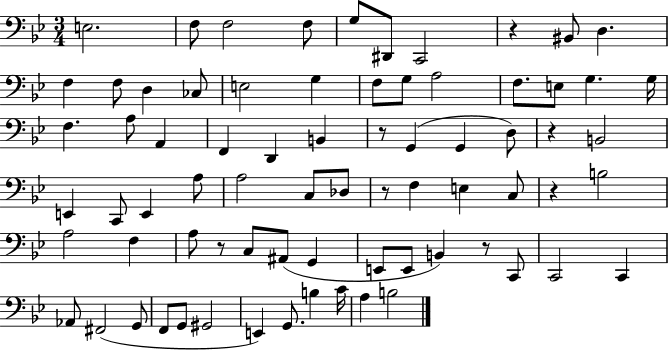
{
  \clef bass
  \numericTimeSignature
  \time 3/4
  \key bes \major
  e2. | f8 f2 f8 | g8 dis,8 c,2 | r4 bis,8 d4. | \break f4 f8 d4 ces8 | e2 g4 | f8 g8 a2 | f8. e8 g4. g16 | \break f4. a8 a,4 | f,4 d,4 b,4 | r8 g,4( g,4 d8) | r4 b,2 | \break e,4 c,8 e,4 a8 | a2 c8 des8 | r8 f4 e4 c8 | r4 b2 | \break a2 f4 | a8 r8 c8 ais,8( g,4 | e,8 e,8 b,4) r8 c,8 | c,2 c,4 | \break aes,8 fis,2( g,8 | f,8 g,8 gis,2 | e,4) g,8. b4 c'16 | a4 b2 | \break \bar "|."
}